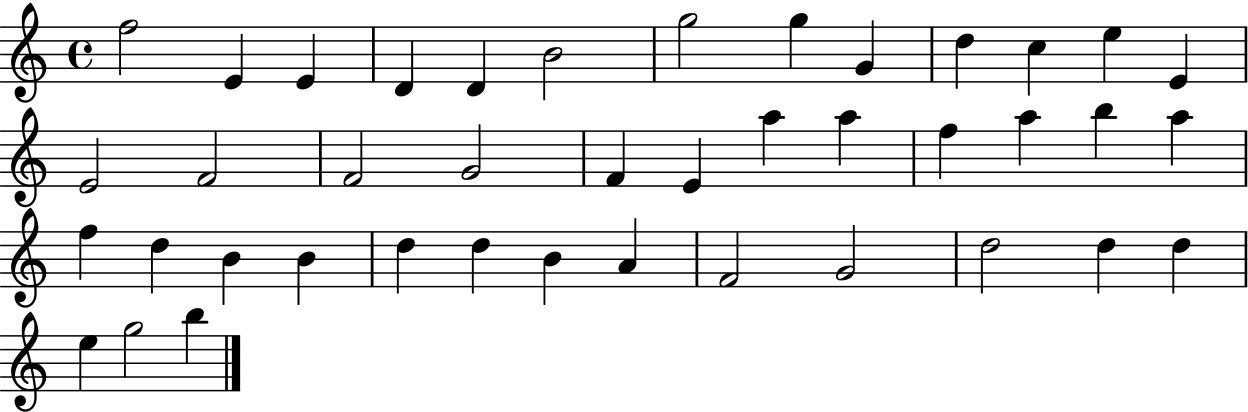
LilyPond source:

{
  \clef treble
  \time 4/4
  \defaultTimeSignature
  \key c \major
  f''2 e'4 e'4 | d'4 d'4 b'2 | g''2 g''4 g'4 | d''4 c''4 e''4 e'4 | \break e'2 f'2 | f'2 g'2 | f'4 e'4 a''4 a''4 | f''4 a''4 b''4 a''4 | \break f''4 d''4 b'4 b'4 | d''4 d''4 b'4 a'4 | f'2 g'2 | d''2 d''4 d''4 | \break e''4 g''2 b''4 | \bar "|."
}